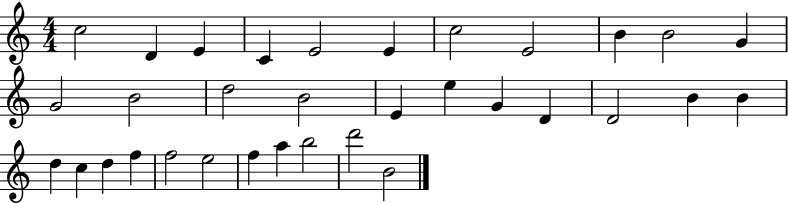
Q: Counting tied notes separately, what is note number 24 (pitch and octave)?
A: C5